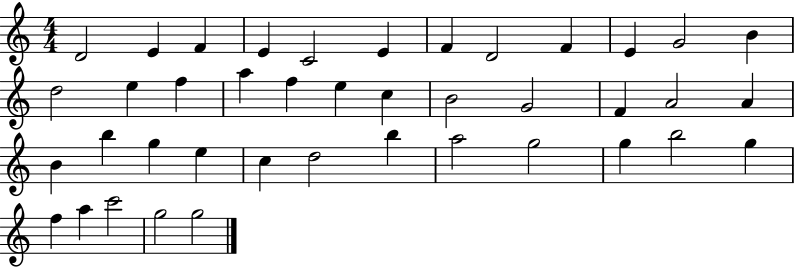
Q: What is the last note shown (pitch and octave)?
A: G5